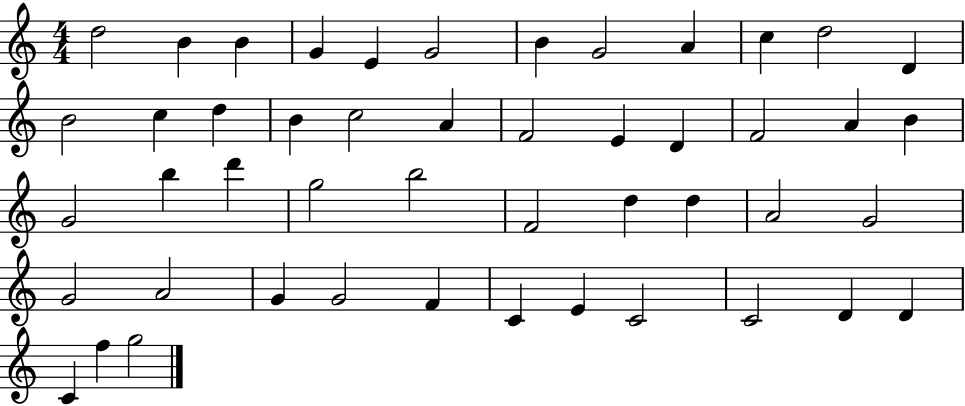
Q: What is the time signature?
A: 4/4